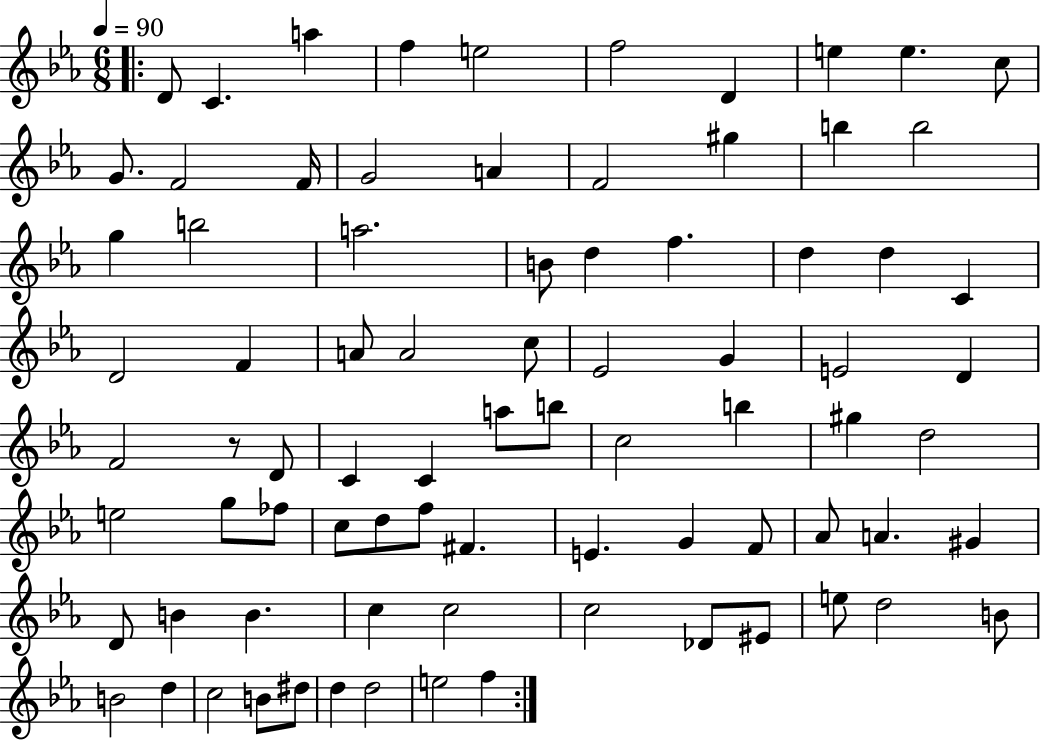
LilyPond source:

{
  \clef treble
  \numericTimeSignature
  \time 6/8
  \key ees \major
  \tempo 4 = 90
  \repeat volta 2 { \bar ".|:" d'8 c'4. a''4 | f''4 e''2 | f''2 d'4 | e''4 e''4. c''8 | \break g'8. f'2 f'16 | g'2 a'4 | f'2 gis''4 | b''4 b''2 | \break g''4 b''2 | a''2. | b'8 d''4 f''4. | d''4 d''4 c'4 | \break d'2 f'4 | a'8 a'2 c''8 | ees'2 g'4 | e'2 d'4 | \break f'2 r8 d'8 | c'4 c'4 a''8 b''8 | c''2 b''4 | gis''4 d''2 | \break e''2 g''8 fes''8 | c''8 d''8 f''8 fis'4. | e'4. g'4 f'8 | aes'8 a'4. gis'4 | \break d'8 b'4 b'4. | c''4 c''2 | c''2 des'8 eis'8 | e''8 d''2 b'8 | \break b'2 d''4 | c''2 b'8 dis''8 | d''4 d''2 | e''2 f''4 | \break }
}